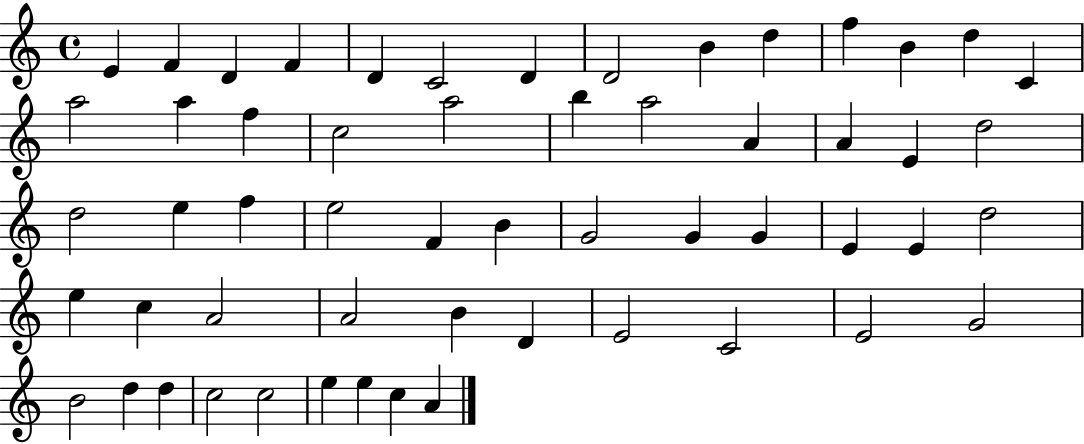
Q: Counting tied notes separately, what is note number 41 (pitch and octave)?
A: A4